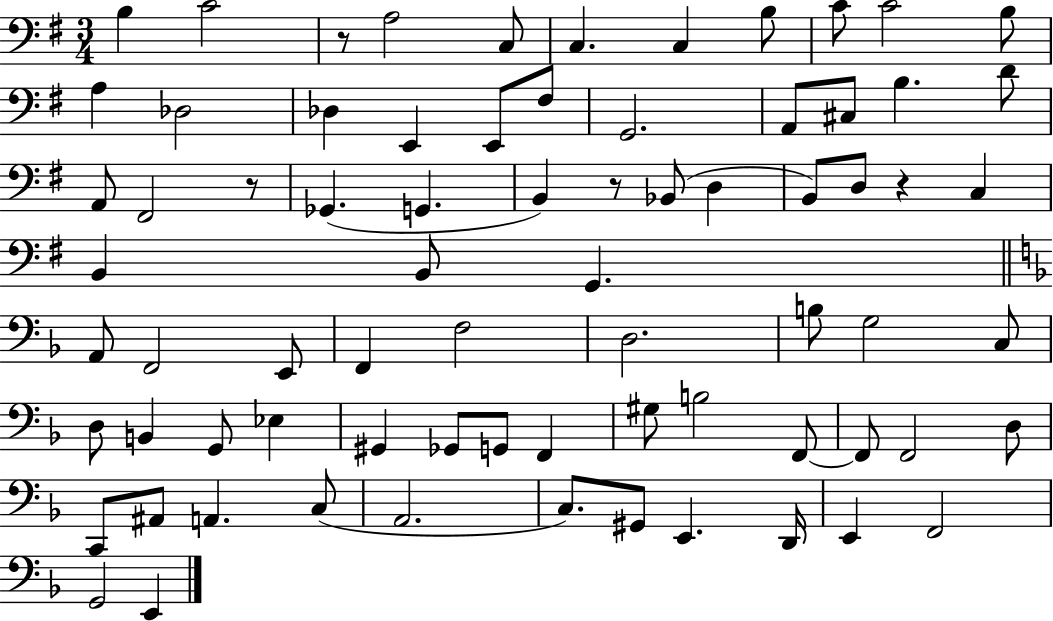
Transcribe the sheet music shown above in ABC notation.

X:1
T:
M:3/4
L:1/8
K:G clef=bass
B,2 C4 | z A,4 C, | C,3 C,2 B, | C C4 B, |
A,2 _D,4 | _D,2 E,,2 E,, F, | G,,6 | A,, ^C, B,3 D |
A,, F,,4 z | (_G,,3 =G,,3 | B,,2) z (_B,, D,2 | B,,) D, z2 C,2 |
B,,2 B,, G,,3 ||
K:Dm clef=bass
A,, F,,4 E,, | F,,2 F,4 | D,6 | =B, G,4 C, |
D, =B,,2 G,, _E,2 | ^G,,2 _G,, =G,, F,,2 | ^G, =B,4 F,,- | F,, F,,4 D, |
C,, ^A,, =A,,3 (C, | A,,6 | C,3/2) ^G,, E,,3 D,,/2 | E,,2 F,,4 |
G,,4 E,,2 |]